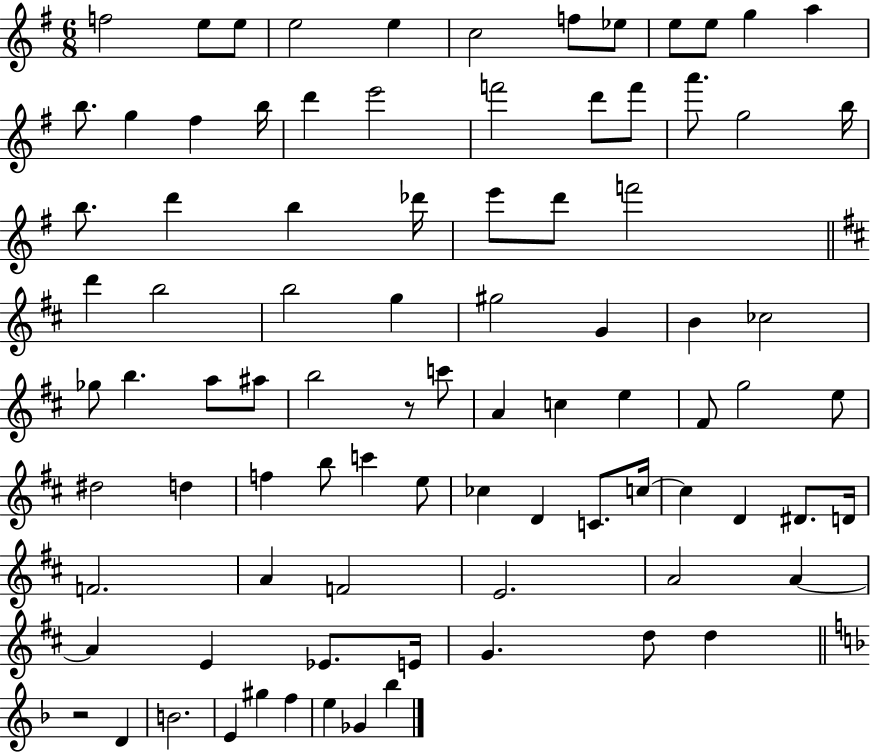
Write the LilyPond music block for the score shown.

{
  \clef treble
  \numericTimeSignature
  \time 6/8
  \key g \major
  f''2 e''8 e''8 | e''2 e''4 | c''2 f''8 ees''8 | e''8 e''8 g''4 a''4 | \break b''8. g''4 fis''4 b''16 | d'''4 e'''2 | f'''2 d'''8 f'''8 | a'''8. g''2 b''16 | \break b''8. d'''4 b''4 des'''16 | e'''8 d'''8 f'''2 | \bar "||" \break \key b \minor d'''4 b''2 | b''2 g''4 | gis''2 g'4 | b'4 ces''2 | \break ges''8 b''4. a''8 ais''8 | b''2 r8 c'''8 | a'4 c''4 e''4 | fis'8 g''2 e''8 | \break dis''2 d''4 | f''4 b''8 c'''4 e''8 | ces''4 d'4 c'8. c''16~ | c''4 d'4 dis'8. d'16 | \break f'2. | a'4 f'2 | e'2. | a'2 a'4~ | \break a'4 e'4 ees'8. e'16 | g'4. d''8 d''4 | \bar "||" \break \key f \major r2 d'4 | b'2. | e'4 gis''4 f''4 | e''4 ges'4 bes''4 | \break \bar "|."
}